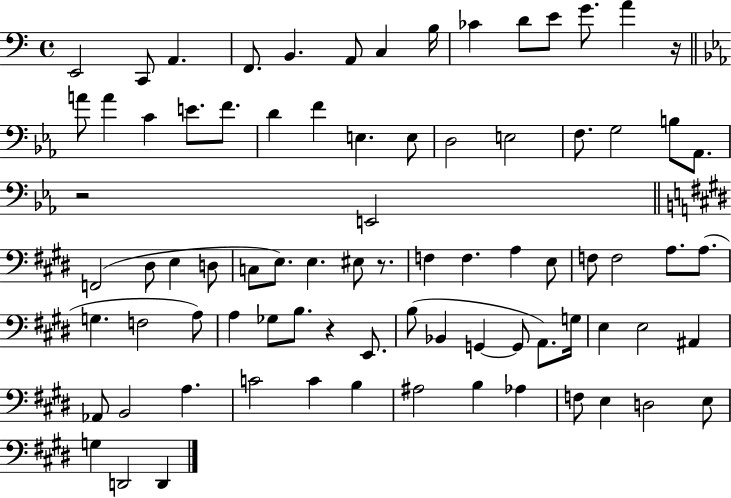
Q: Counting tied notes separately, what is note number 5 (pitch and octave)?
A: B2